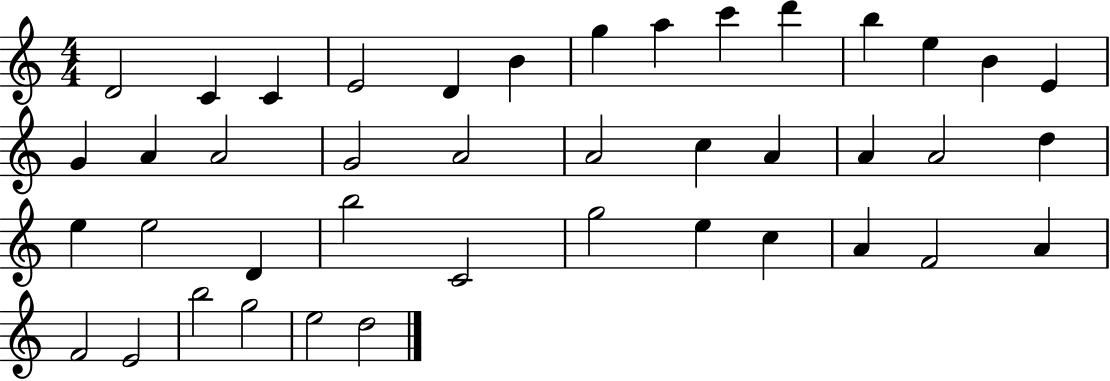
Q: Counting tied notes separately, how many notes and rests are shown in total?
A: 42